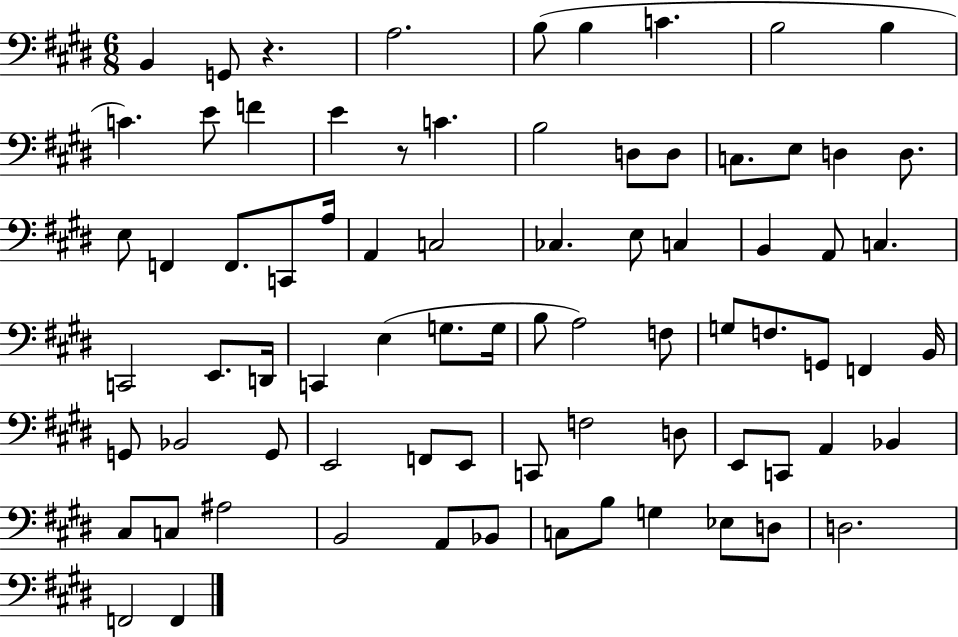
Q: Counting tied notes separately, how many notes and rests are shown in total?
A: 77